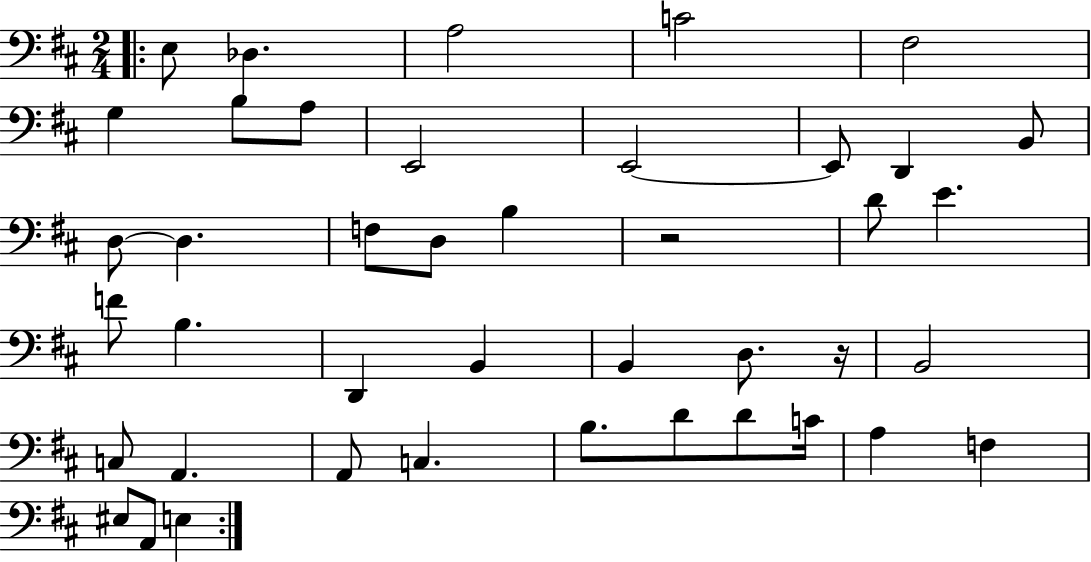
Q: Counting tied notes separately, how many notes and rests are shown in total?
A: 42